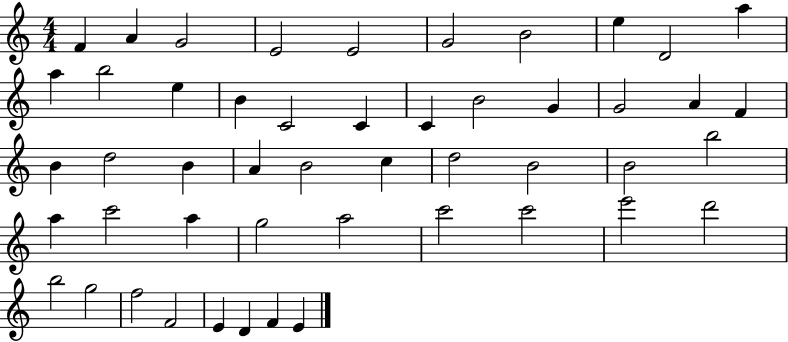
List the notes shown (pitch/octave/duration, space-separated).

F4/q A4/q G4/h E4/h E4/h G4/h B4/h E5/q D4/h A5/q A5/q B5/h E5/q B4/q C4/h C4/q C4/q B4/h G4/q G4/h A4/q F4/q B4/q D5/h B4/q A4/q B4/h C5/q D5/h B4/h B4/h B5/h A5/q C6/h A5/q G5/h A5/h C6/h C6/h E6/h D6/h B5/h G5/h F5/h F4/h E4/q D4/q F4/q E4/q